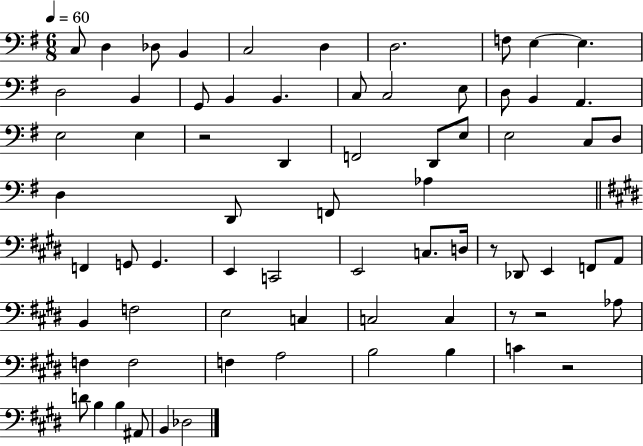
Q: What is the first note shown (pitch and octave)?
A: C3